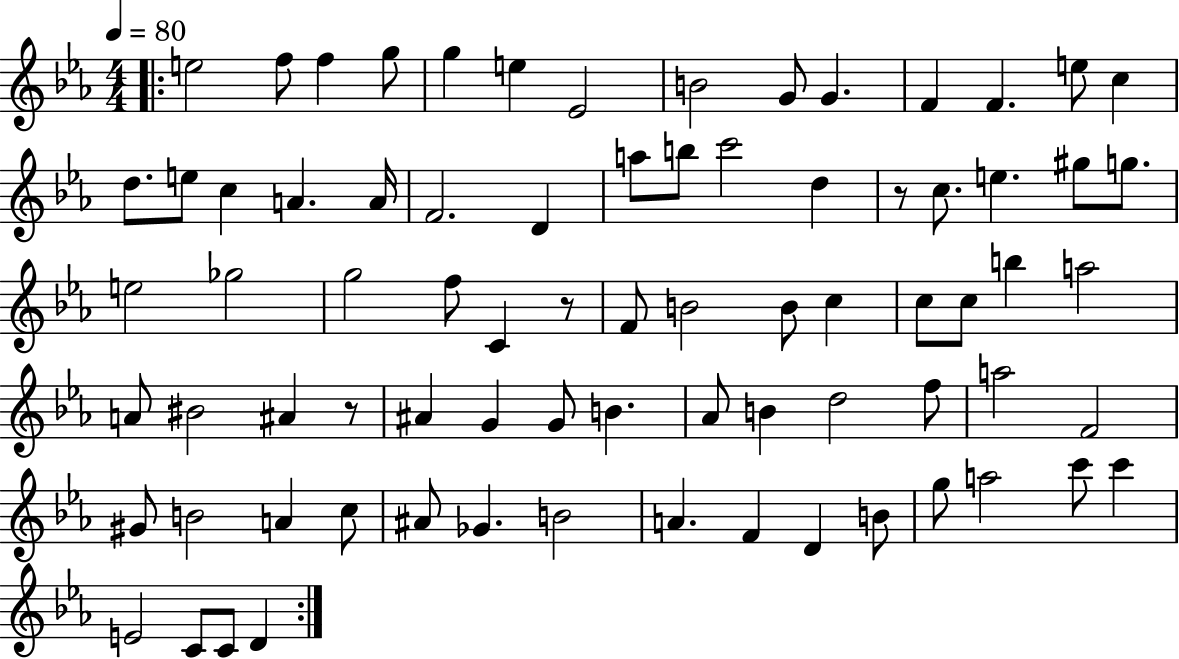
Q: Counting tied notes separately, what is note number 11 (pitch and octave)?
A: F4